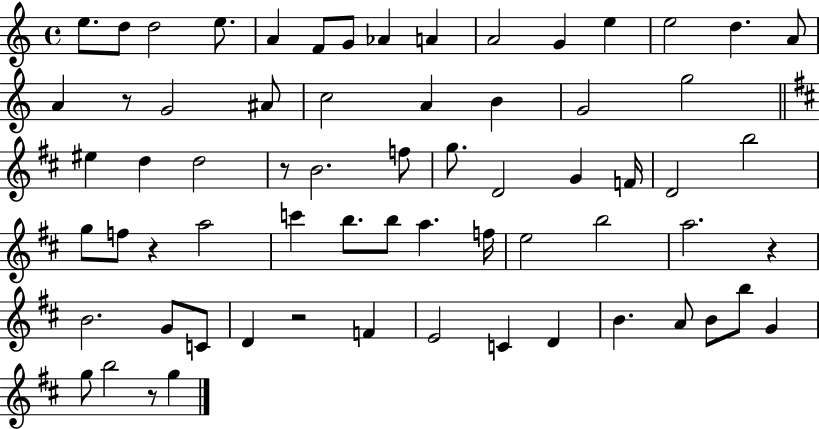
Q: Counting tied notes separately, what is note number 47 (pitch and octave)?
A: G4